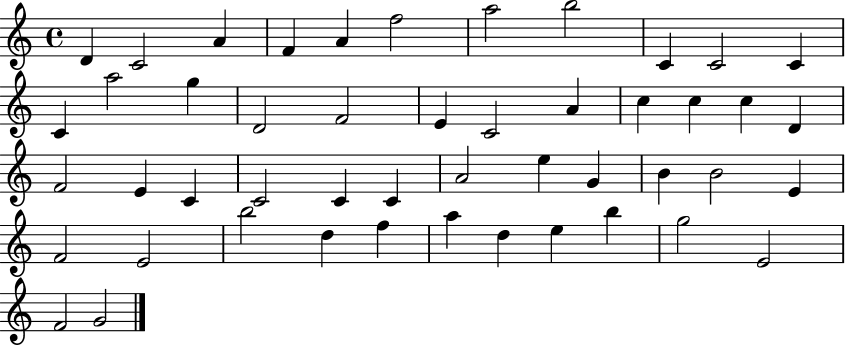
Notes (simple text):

D4/q C4/h A4/q F4/q A4/q F5/h A5/h B5/h C4/q C4/h C4/q C4/q A5/h G5/q D4/h F4/h E4/q C4/h A4/q C5/q C5/q C5/q D4/q F4/h E4/q C4/q C4/h C4/q C4/q A4/h E5/q G4/q B4/q B4/h E4/q F4/h E4/h B5/h D5/q F5/q A5/q D5/q E5/q B5/q G5/h E4/h F4/h G4/h